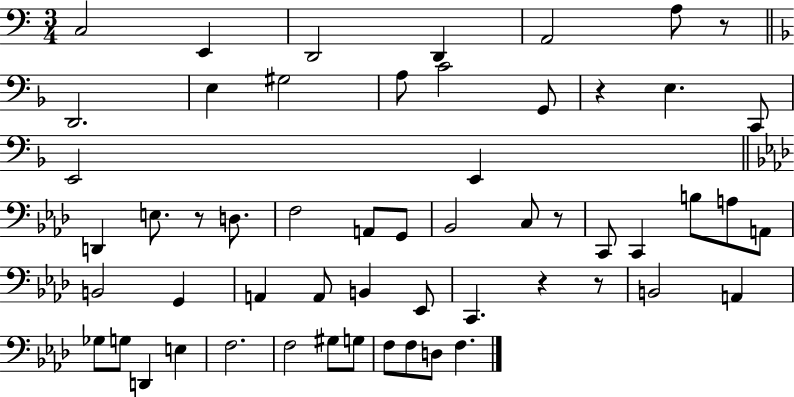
X:1
T:
M:3/4
L:1/8
K:C clef=bass
C,4 E,,2 | D,,4 D,,2 | A,,4 A, z ||
K:F clef=bass
D,,6 | E,2 ^G,4 | A, C4 G,, | z2 E,3 C,, |
E,,4 E,,2 ||
K:Ab clef=bass
=D,,2 =E,3/2 z =D,3/2 | F,4 =A,, G,, | B,,4 C, z | C,, C,,2 =B, =A, =A,, |
=B,,4 G,,2 | =A,,2 =A,, =B,,2 E,, | C,,3 z2 z | =B,,4 =A,,2 |
_G, =G, =D,,2 =E,2 | F,6 | F,4 ^G, =G, | F, F, =D, F,3 |]